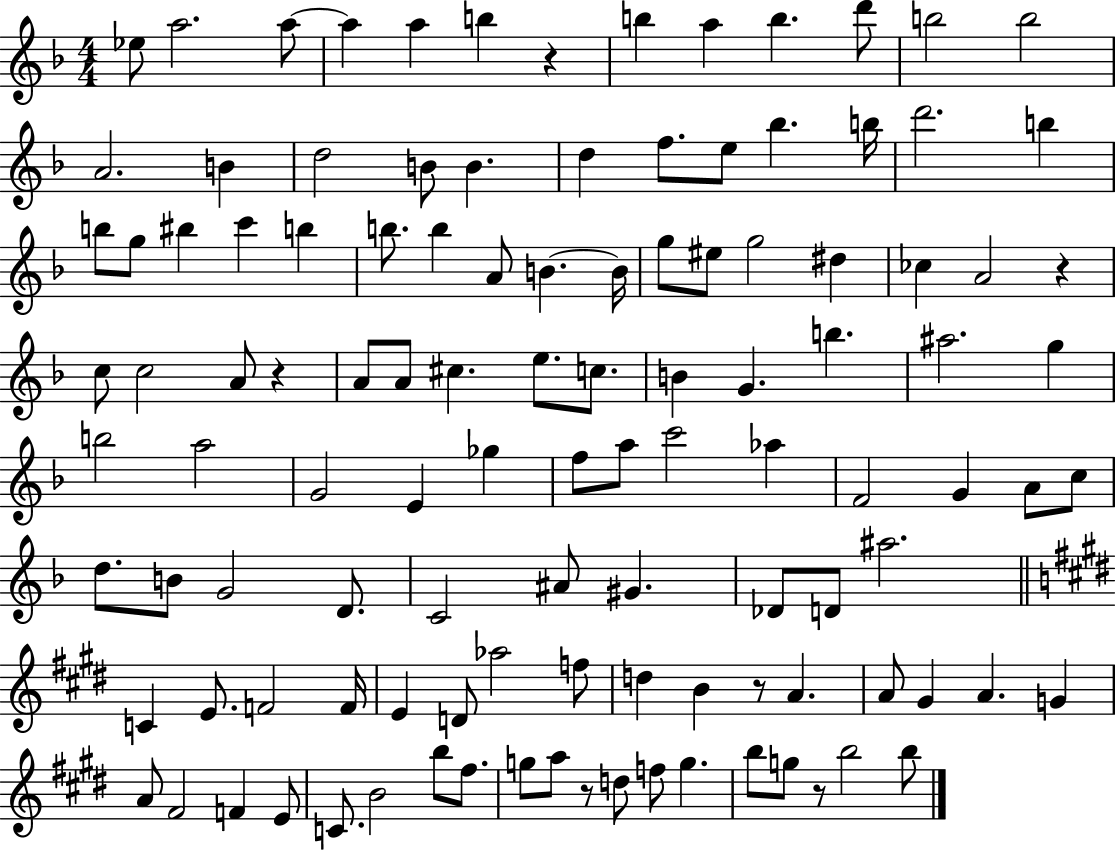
Eb5/e A5/h. A5/e A5/q A5/q B5/q R/q B5/q A5/q B5/q. D6/e B5/h B5/h A4/h. B4/q D5/h B4/e B4/q. D5/q F5/e. E5/e Bb5/q. B5/s D6/h. B5/q B5/e G5/e B#5/q C6/q B5/q B5/e. B5/q A4/e B4/q. B4/s G5/e E#5/e G5/h D#5/q Cb5/q A4/h R/q C5/e C5/h A4/e R/q A4/e A4/e C#5/q. E5/e. C5/e. B4/q G4/q. B5/q. A#5/h. G5/q B5/h A5/h G4/h E4/q Gb5/q F5/e A5/e C6/h Ab5/q F4/h G4/q A4/e C5/e D5/e. B4/e G4/h D4/e. C4/h A#4/e G#4/q. Db4/e D4/e A#5/h. C4/q E4/e. F4/h F4/s E4/q D4/e Ab5/h F5/e D5/q B4/q R/e A4/q. A4/e G#4/q A4/q. G4/q A4/e F#4/h F4/q E4/e C4/e. B4/h B5/e F#5/e. G5/e A5/e R/e D5/e F5/e G5/q. B5/e G5/e R/e B5/h B5/e